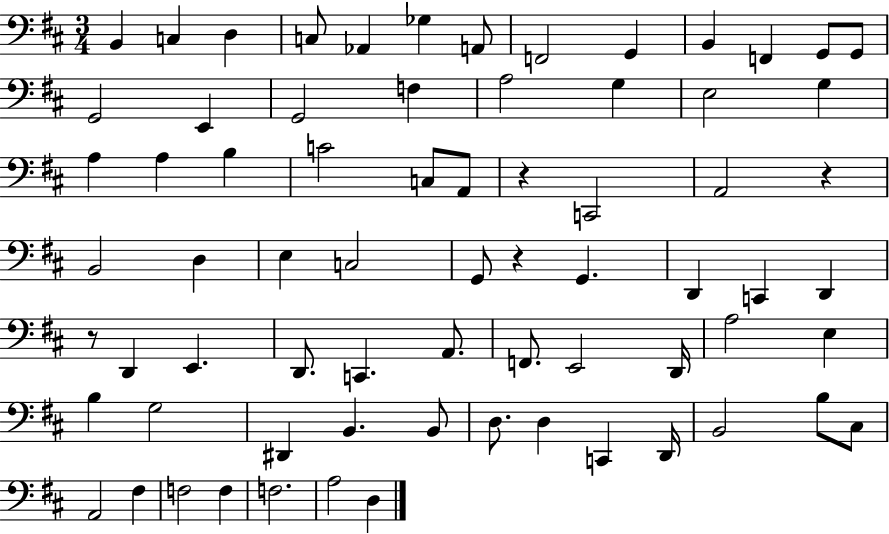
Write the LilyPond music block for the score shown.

{
  \clef bass
  \numericTimeSignature
  \time 3/4
  \key d \major
  b,4 c4 d4 | c8 aes,4 ges4 a,8 | f,2 g,4 | b,4 f,4 g,8 g,8 | \break g,2 e,4 | g,2 f4 | a2 g4 | e2 g4 | \break a4 a4 b4 | c'2 c8 a,8 | r4 c,2 | a,2 r4 | \break b,2 d4 | e4 c2 | g,8 r4 g,4. | d,4 c,4 d,4 | \break r8 d,4 e,4. | d,8. c,4. a,8. | f,8. e,2 d,16 | a2 e4 | \break b4 g2 | dis,4 b,4. b,8 | d8. d4 c,4 d,16 | b,2 b8 cis8 | \break a,2 fis4 | f2 f4 | f2. | a2 d4 | \break \bar "|."
}